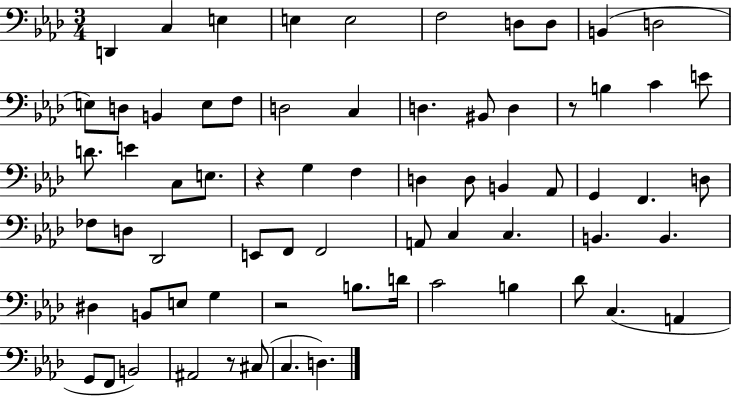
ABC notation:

X:1
T:
M:3/4
L:1/8
K:Ab clef=bass
=D,,2 C,2 =E,2 | =E,2 =E,4 | F,4 =D, =D, | (=B,,2 =D,4 |
=E,) =D, =B,,2 =E, F, | =D,4 C,2 | =D,3 ^B,, =D,2 | z =B,2 C2 =E |
=D3/2 =E2 C, =E,3/2 | z2 G,2 F,2 | =D,2 =D, =B,,2 A,, | G,,2 F,,3 =D, |
_F, =D, _D,,4 | =E,, F,, F,,4 | =A,, C,2 C,3 | =B,,3 =B,,3 |
^D,2 =B,, =E, G,2 | z4 =B,3/2 =D/2 | C4 =B,2 | D (C,3 =A,,2 |
G,, F,, =B,,4) | ^A,,4 z (^C, | C,3 =D,3) |]